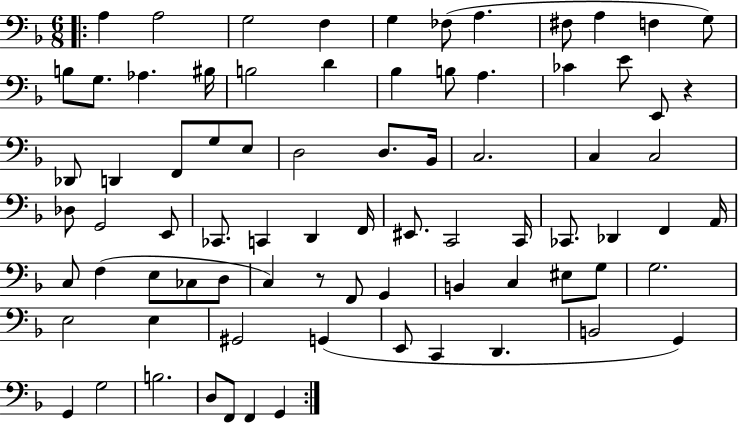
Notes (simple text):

A3/q A3/h G3/h F3/q G3/q Fb3/e A3/q. F#3/e A3/q F3/q G3/e B3/e G3/e. Ab3/q. B#3/s B3/h D4/q Bb3/q B3/e A3/q. Cb4/q E4/e E2/e R/q Db2/e D2/q F2/e G3/e E3/e D3/h D3/e. Bb2/s C3/h. C3/q C3/h Db3/e G2/h E2/e Cb2/e. C2/q D2/q F2/s E#2/e. C2/h C2/s Cb2/e. Db2/q F2/q A2/s C3/e F3/q E3/e Cb3/e D3/e C3/q R/e F2/e G2/q B2/q C3/q E#3/e G3/e G3/h. E3/h E3/q G#2/h G2/q E2/e C2/q D2/q. B2/h G2/q G2/q G3/h B3/h. D3/e F2/e F2/q G2/q